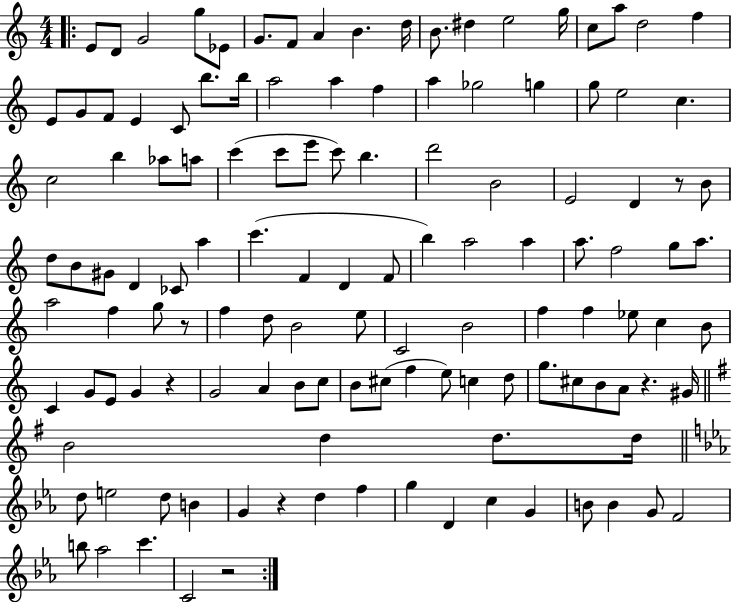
E4/e D4/e G4/h G5/e Eb4/e G4/e. F4/e A4/q B4/q. D5/s B4/e. D#5/q E5/h G5/s C5/e A5/e D5/h F5/q E4/e G4/e F4/e E4/q C4/e B5/e. B5/s A5/h A5/q F5/q A5/q Gb5/h G5/q G5/e E5/h C5/q. C5/h B5/q Ab5/e A5/e C6/q C6/e E6/e C6/e B5/q. D6/h B4/h E4/h D4/q R/e B4/e D5/e B4/e G#4/e D4/q Cb4/e A5/q C6/q. F4/q D4/q F4/e B5/q A5/h A5/q A5/e. F5/h G5/e A5/e. A5/h F5/q G5/e R/e F5/q D5/e B4/h E5/e C4/h B4/h F5/q F5/q Eb5/e C5/q B4/e C4/q G4/e E4/e G4/q R/q G4/h A4/q B4/e C5/e B4/e C#5/e F5/q E5/e C5/q D5/e G5/e. C#5/e B4/e A4/e R/q. G#4/s B4/h D5/q D5/e. D5/s D5/e E5/h D5/e B4/q G4/q R/q D5/q F5/q G5/q D4/q C5/q G4/q B4/e B4/q G4/e F4/h B5/e Ab5/h C6/q. C4/h R/h